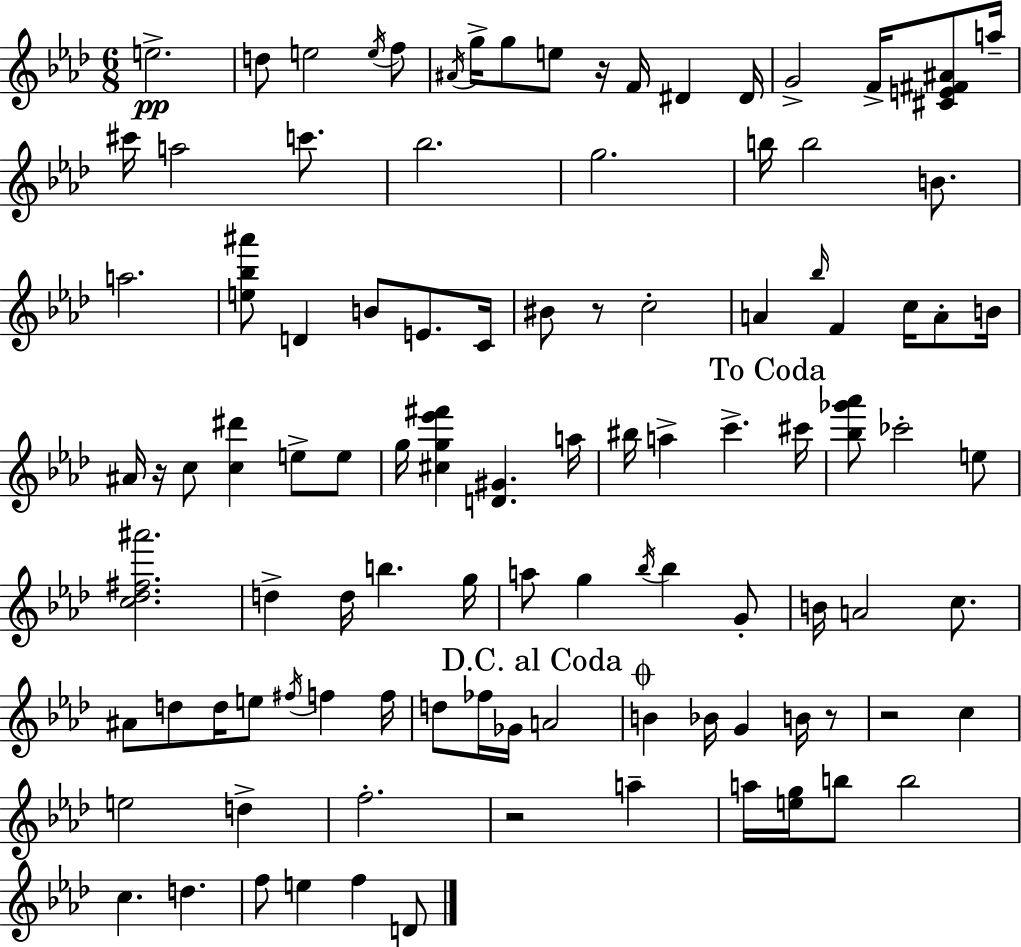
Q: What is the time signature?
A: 6/8